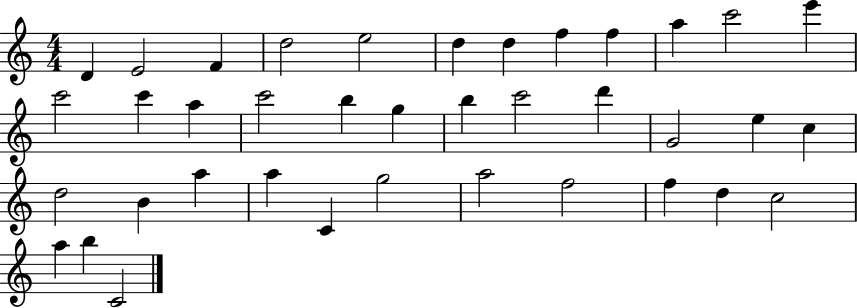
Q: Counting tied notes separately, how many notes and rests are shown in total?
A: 38